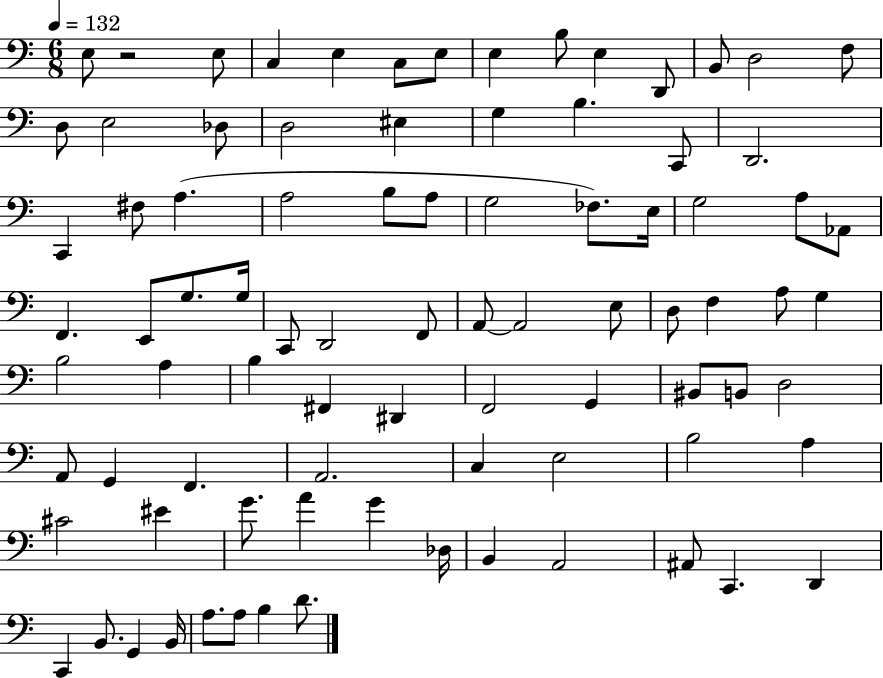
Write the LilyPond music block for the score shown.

{
  \clef bass
  \numericTimeSignature
  \time 6/8
  \key c \major
  \tempo 4 = 132
  e8 r2 e8 | c4 e4 c8 e8 | e4 b8 e4 d,8 | b,8 d2 f8 | \break d8 e2 des8 | d2 eis4 | g4 b4. c,8 | d,2. | \break c,4 fis8 a4.( | a2 b8 a8 | g2 fes8.) e16 | g2 a8 aes,8 | \break f,4. e,8 g8. g16 | c,8 d,2 f,8 | a,8~ a,2 e8 | d8 f4 a8 g4 | \break b2 a4 | b4 fis,4 dis,4 | f,2 g,4 | bis,8 b,8 d2 | \break a,8 g,4 f,4. | a,2. | c4 e2 | b2 a4 | \break cis'2 eis'4 | g'8. a'4 g'4 des16 | b,4 a,2 | ais,8 c,4. d,4 | \break c,4 b,8. g,4 b,16 | a8. a8 b4 d'8. | \bar "|."
}